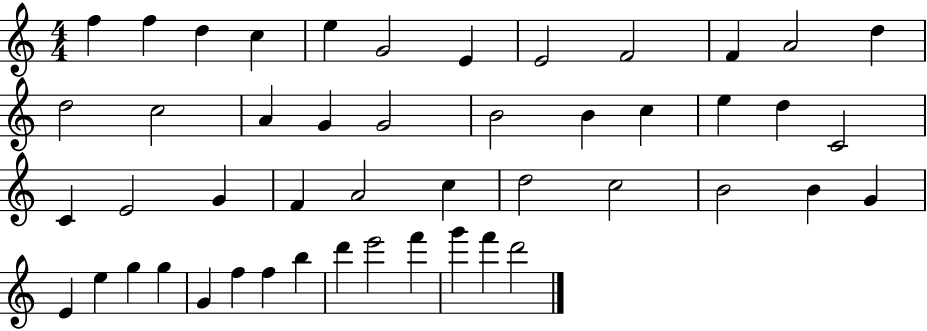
X:1
T:
M:4/4
L:1/8
K:C
f2 f2 d2 c2 | e2 G4 E2 | E4 F4 | F2 A4 d2 |
d4 c4 | A2 G2 G4 | B4 B2 c2 | e2 d2 C4 |
C2 E4 G2 | F2 A4 c2 | d4 c4 | B4 B2 G2 |
E2 e2 g2 g2 | G2 f2 f2 b2 | d'2 e'4 f'2 | g'2 f'2 d'4 |]